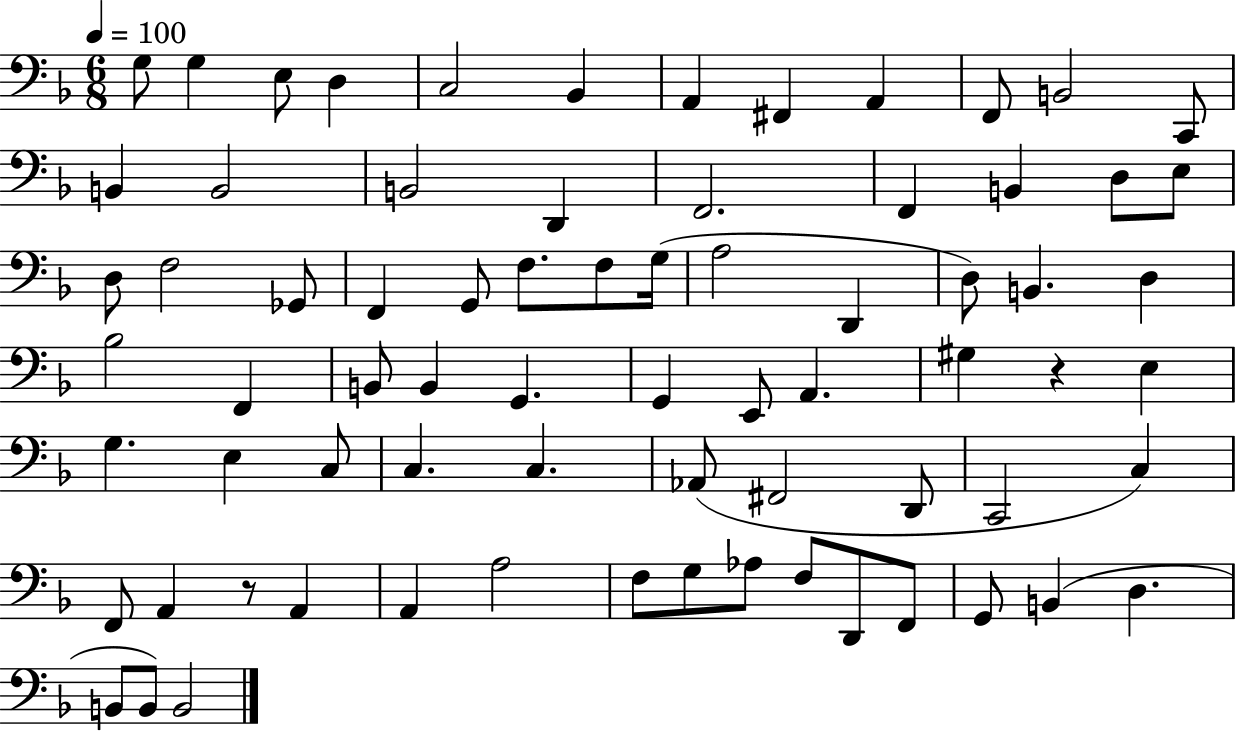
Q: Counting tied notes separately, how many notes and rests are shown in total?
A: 73